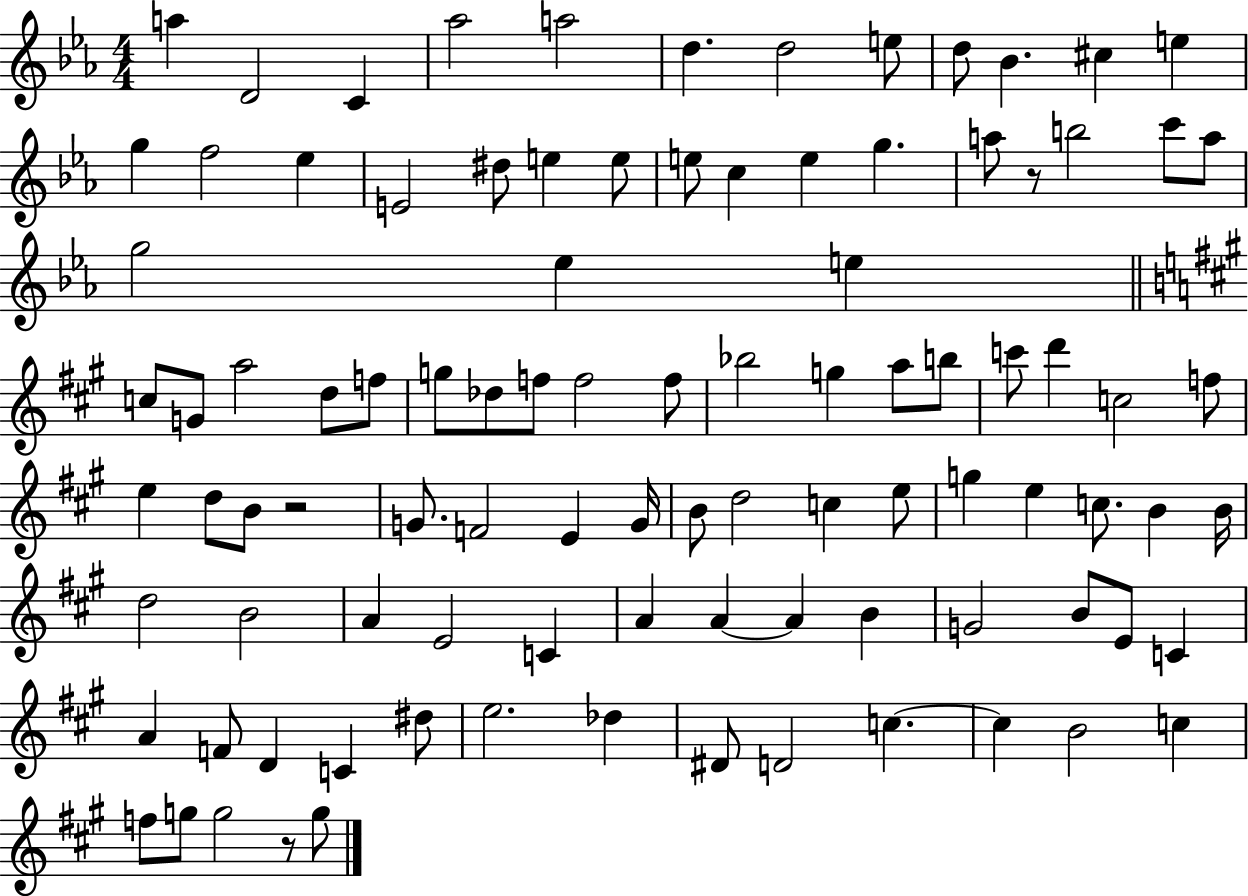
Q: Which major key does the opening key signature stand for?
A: Eb major